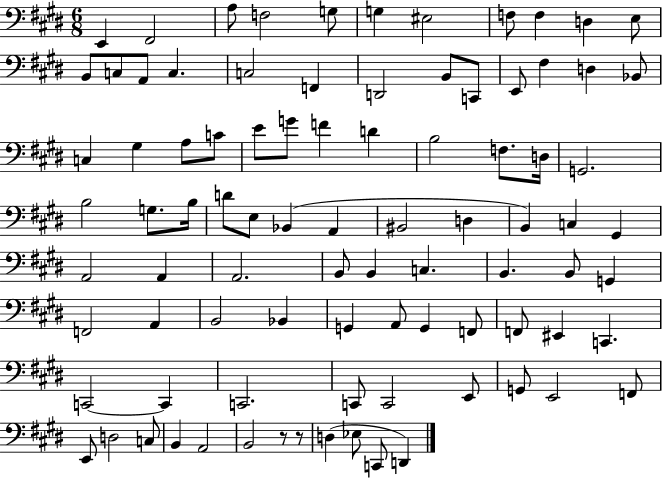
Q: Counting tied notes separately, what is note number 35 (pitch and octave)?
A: D3